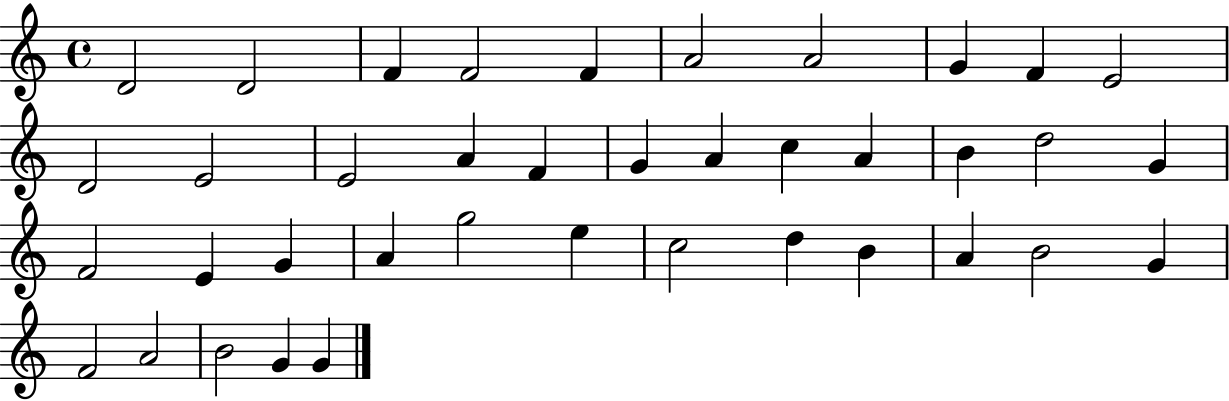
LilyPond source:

{
  \clef treble
  \time 4/4
  \defaultTimeSignature
  \key c \major
  d'2 d'2 | f'4 f'2 f'4 | a'2 a'2 | g'4 f'4 e'2 | \break d'2 e'2 | e'2 a'4 f'4 | g'4 a'4 c''4 a'4 | b'4 d''2 g'4 | \break f'2 e'4 g'4 | a'4 g''2 e''4 | c''2 d''4 b'4 | a'4 b'2 g'4 | \break f'2 a'2 | b'2 g'4 g'4 | \bar "|."
}